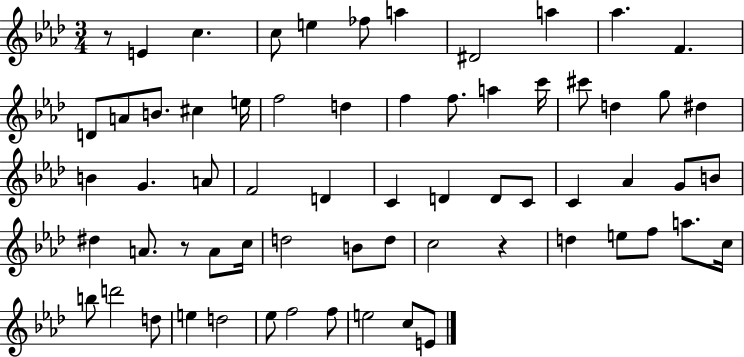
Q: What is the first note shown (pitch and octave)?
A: E4